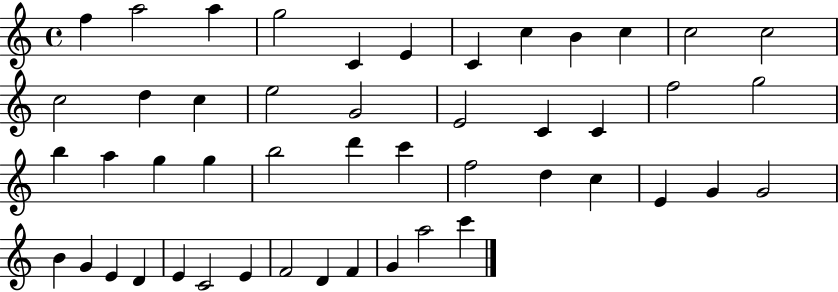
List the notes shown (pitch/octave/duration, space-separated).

F5/q A5/h A5/q G5/h C4/q E4/q C4/q C5/q B4/q C5/q C5/h C5/h C5/h D5/q C5/q E5/h G4/h E4/h C4/q C4/q F5/h G5/h B5/q A5/q G5/q G5/q B5/h D6/q C6/q F5/h D5/q C5/q E4/q G4/q G4/h B4/q G4/q E4/q D4/q E4/q C4/h E4/q F4/h D4/q F4/q G4/q A5/h C6/q